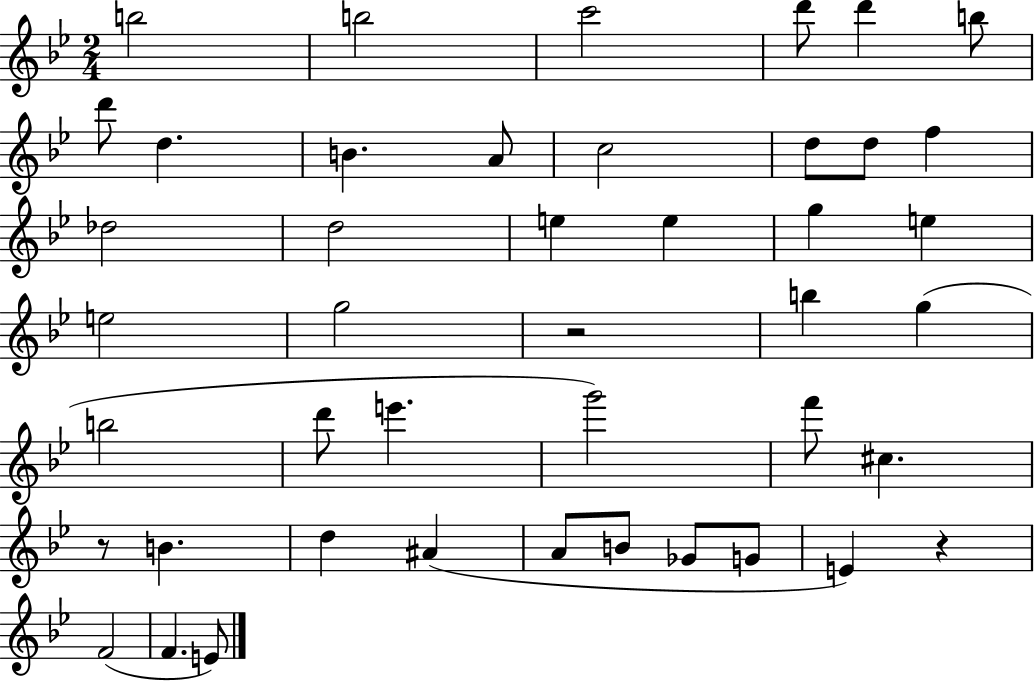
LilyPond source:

{
  \clef treble
  \numericTimeSignature
  \time 2/4
  \key bes \major
  b''2 | b''2 | c'''2 | d'''8 d'''4 b''8 | \break d'''8 d''4. | b'4. a'8 | c''2 | d''8 d''8 f''4 | \break des''2 | d''2 | e''4 e''4 | g''4 e''4 | \break e''2 | g''2 | r2 | b''4 g''4( | \break b''2 | d'''8 e'''4. | g'''2) | f'''8 cis''4. | \break r8 b'4. | d''4 ais'4( | a'8 b'8 ges'8 g'8 | e'4) r4 | \break f'2( | f'4. e'8) | \bar "|."
}